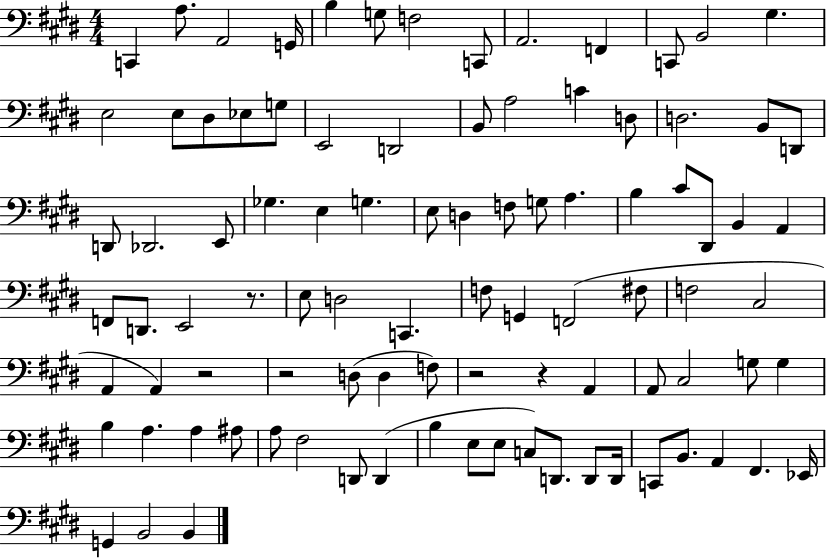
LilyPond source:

{
  \clef bass
  \numericTimeSignature
  \time 4/4
  \key e \major
  c,4 a8. a,2 g,16 | b4 g8 f2 c,8 | a,2. f,4 | c,8 b,2 gis4. | \break e2 e8 dis8 ees8 g8 | e,2 d,2 | b,8 a2 c'4 d8 | d2. b,8 d,8 | \break d,8 des,2. e,8 | ges4. e4 g4. | e8 d4 f8 g8 a4. | b4 cis'8 dis,8 b,4 a,4 | \break f,8 d,8. e,2 r8. | e8 d2 c,4. | f8 g,4 f,2( fis8 | f2 cis2 | \break a,4 a,4) r2 | r2 d8( d4 f8) | r2 r4 a,4 | a,8 cis2 g8 g4 | \break b4 a4. a4 ais8 | a8 fis2 d,8 d,4( | b4 e8 e8 c8) d,8. d,8 d,16 | c,8 b,8. a,4 fis,4. ees,16 | \break g,4 b,2 b,4 | \bar "|."
}